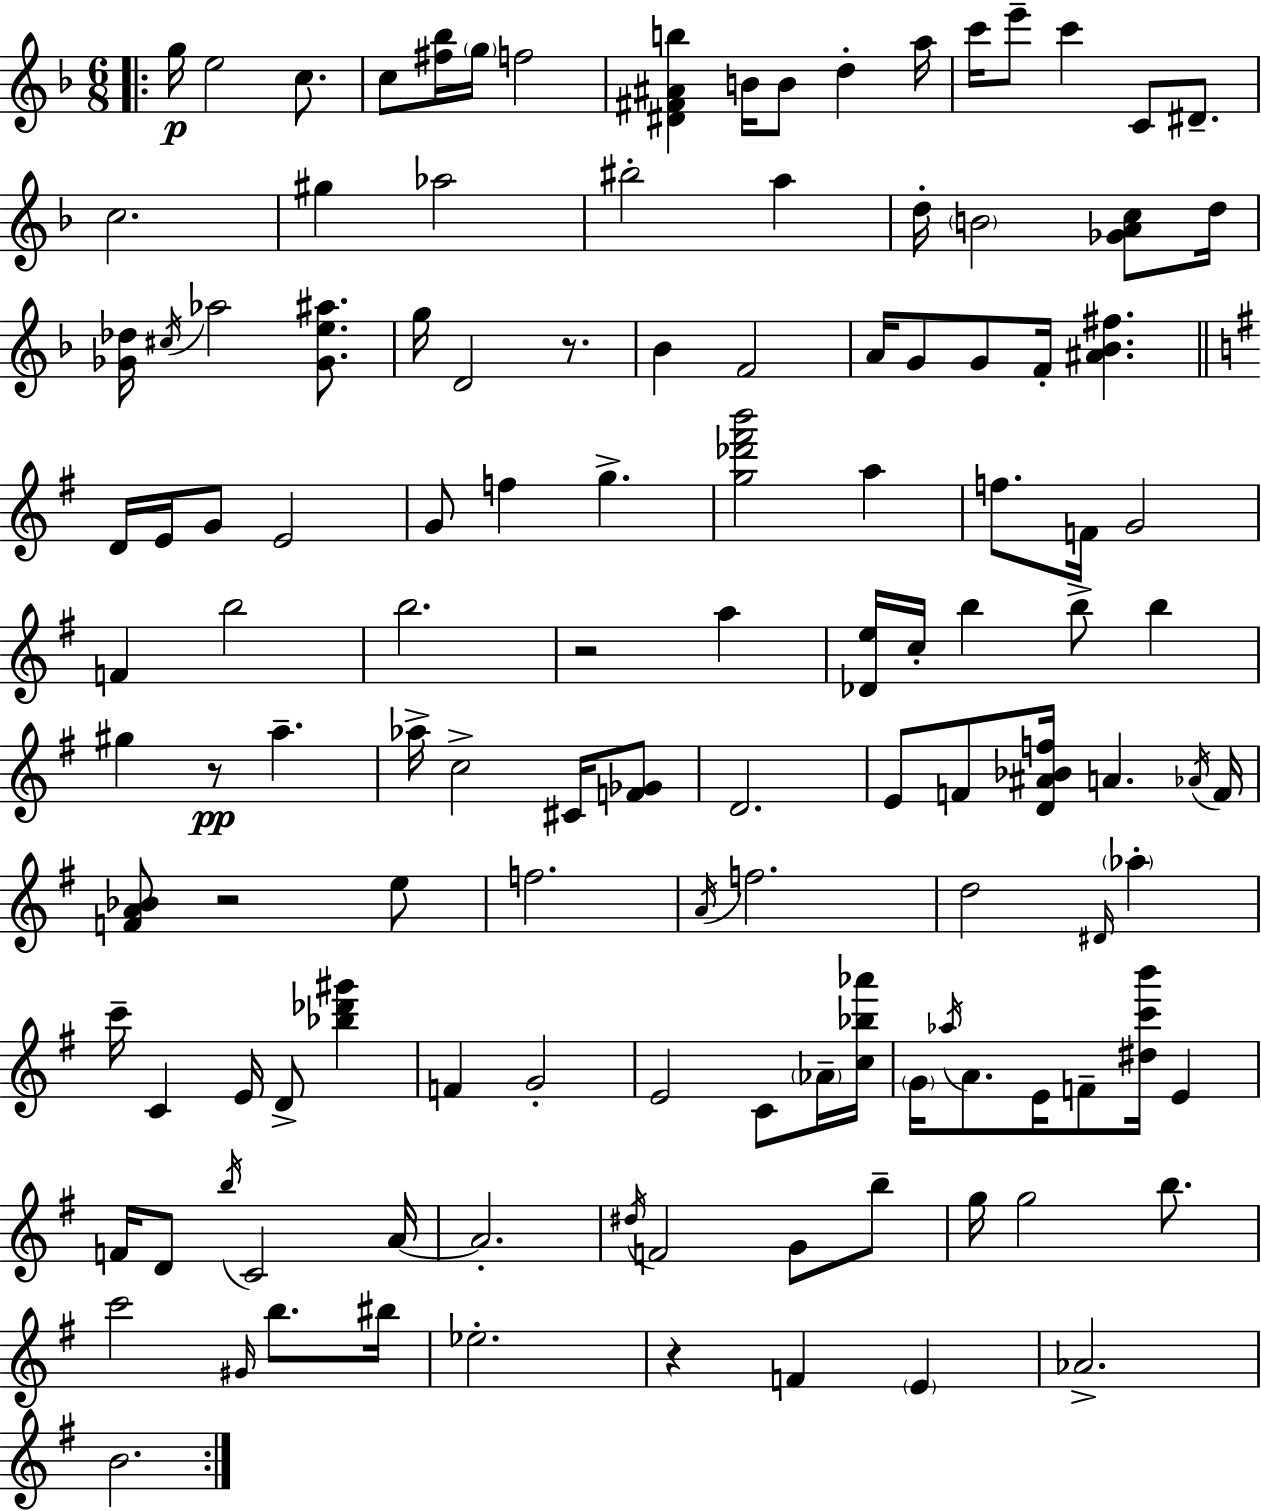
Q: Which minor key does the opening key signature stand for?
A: D minor